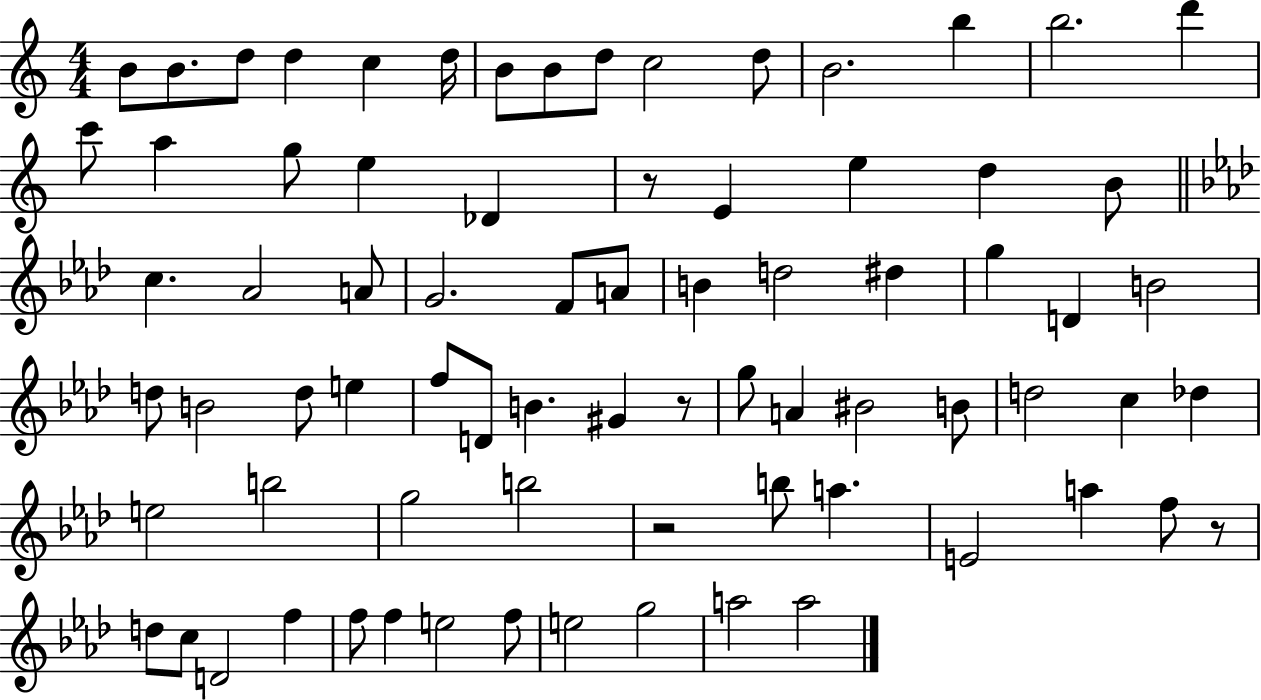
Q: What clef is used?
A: treble